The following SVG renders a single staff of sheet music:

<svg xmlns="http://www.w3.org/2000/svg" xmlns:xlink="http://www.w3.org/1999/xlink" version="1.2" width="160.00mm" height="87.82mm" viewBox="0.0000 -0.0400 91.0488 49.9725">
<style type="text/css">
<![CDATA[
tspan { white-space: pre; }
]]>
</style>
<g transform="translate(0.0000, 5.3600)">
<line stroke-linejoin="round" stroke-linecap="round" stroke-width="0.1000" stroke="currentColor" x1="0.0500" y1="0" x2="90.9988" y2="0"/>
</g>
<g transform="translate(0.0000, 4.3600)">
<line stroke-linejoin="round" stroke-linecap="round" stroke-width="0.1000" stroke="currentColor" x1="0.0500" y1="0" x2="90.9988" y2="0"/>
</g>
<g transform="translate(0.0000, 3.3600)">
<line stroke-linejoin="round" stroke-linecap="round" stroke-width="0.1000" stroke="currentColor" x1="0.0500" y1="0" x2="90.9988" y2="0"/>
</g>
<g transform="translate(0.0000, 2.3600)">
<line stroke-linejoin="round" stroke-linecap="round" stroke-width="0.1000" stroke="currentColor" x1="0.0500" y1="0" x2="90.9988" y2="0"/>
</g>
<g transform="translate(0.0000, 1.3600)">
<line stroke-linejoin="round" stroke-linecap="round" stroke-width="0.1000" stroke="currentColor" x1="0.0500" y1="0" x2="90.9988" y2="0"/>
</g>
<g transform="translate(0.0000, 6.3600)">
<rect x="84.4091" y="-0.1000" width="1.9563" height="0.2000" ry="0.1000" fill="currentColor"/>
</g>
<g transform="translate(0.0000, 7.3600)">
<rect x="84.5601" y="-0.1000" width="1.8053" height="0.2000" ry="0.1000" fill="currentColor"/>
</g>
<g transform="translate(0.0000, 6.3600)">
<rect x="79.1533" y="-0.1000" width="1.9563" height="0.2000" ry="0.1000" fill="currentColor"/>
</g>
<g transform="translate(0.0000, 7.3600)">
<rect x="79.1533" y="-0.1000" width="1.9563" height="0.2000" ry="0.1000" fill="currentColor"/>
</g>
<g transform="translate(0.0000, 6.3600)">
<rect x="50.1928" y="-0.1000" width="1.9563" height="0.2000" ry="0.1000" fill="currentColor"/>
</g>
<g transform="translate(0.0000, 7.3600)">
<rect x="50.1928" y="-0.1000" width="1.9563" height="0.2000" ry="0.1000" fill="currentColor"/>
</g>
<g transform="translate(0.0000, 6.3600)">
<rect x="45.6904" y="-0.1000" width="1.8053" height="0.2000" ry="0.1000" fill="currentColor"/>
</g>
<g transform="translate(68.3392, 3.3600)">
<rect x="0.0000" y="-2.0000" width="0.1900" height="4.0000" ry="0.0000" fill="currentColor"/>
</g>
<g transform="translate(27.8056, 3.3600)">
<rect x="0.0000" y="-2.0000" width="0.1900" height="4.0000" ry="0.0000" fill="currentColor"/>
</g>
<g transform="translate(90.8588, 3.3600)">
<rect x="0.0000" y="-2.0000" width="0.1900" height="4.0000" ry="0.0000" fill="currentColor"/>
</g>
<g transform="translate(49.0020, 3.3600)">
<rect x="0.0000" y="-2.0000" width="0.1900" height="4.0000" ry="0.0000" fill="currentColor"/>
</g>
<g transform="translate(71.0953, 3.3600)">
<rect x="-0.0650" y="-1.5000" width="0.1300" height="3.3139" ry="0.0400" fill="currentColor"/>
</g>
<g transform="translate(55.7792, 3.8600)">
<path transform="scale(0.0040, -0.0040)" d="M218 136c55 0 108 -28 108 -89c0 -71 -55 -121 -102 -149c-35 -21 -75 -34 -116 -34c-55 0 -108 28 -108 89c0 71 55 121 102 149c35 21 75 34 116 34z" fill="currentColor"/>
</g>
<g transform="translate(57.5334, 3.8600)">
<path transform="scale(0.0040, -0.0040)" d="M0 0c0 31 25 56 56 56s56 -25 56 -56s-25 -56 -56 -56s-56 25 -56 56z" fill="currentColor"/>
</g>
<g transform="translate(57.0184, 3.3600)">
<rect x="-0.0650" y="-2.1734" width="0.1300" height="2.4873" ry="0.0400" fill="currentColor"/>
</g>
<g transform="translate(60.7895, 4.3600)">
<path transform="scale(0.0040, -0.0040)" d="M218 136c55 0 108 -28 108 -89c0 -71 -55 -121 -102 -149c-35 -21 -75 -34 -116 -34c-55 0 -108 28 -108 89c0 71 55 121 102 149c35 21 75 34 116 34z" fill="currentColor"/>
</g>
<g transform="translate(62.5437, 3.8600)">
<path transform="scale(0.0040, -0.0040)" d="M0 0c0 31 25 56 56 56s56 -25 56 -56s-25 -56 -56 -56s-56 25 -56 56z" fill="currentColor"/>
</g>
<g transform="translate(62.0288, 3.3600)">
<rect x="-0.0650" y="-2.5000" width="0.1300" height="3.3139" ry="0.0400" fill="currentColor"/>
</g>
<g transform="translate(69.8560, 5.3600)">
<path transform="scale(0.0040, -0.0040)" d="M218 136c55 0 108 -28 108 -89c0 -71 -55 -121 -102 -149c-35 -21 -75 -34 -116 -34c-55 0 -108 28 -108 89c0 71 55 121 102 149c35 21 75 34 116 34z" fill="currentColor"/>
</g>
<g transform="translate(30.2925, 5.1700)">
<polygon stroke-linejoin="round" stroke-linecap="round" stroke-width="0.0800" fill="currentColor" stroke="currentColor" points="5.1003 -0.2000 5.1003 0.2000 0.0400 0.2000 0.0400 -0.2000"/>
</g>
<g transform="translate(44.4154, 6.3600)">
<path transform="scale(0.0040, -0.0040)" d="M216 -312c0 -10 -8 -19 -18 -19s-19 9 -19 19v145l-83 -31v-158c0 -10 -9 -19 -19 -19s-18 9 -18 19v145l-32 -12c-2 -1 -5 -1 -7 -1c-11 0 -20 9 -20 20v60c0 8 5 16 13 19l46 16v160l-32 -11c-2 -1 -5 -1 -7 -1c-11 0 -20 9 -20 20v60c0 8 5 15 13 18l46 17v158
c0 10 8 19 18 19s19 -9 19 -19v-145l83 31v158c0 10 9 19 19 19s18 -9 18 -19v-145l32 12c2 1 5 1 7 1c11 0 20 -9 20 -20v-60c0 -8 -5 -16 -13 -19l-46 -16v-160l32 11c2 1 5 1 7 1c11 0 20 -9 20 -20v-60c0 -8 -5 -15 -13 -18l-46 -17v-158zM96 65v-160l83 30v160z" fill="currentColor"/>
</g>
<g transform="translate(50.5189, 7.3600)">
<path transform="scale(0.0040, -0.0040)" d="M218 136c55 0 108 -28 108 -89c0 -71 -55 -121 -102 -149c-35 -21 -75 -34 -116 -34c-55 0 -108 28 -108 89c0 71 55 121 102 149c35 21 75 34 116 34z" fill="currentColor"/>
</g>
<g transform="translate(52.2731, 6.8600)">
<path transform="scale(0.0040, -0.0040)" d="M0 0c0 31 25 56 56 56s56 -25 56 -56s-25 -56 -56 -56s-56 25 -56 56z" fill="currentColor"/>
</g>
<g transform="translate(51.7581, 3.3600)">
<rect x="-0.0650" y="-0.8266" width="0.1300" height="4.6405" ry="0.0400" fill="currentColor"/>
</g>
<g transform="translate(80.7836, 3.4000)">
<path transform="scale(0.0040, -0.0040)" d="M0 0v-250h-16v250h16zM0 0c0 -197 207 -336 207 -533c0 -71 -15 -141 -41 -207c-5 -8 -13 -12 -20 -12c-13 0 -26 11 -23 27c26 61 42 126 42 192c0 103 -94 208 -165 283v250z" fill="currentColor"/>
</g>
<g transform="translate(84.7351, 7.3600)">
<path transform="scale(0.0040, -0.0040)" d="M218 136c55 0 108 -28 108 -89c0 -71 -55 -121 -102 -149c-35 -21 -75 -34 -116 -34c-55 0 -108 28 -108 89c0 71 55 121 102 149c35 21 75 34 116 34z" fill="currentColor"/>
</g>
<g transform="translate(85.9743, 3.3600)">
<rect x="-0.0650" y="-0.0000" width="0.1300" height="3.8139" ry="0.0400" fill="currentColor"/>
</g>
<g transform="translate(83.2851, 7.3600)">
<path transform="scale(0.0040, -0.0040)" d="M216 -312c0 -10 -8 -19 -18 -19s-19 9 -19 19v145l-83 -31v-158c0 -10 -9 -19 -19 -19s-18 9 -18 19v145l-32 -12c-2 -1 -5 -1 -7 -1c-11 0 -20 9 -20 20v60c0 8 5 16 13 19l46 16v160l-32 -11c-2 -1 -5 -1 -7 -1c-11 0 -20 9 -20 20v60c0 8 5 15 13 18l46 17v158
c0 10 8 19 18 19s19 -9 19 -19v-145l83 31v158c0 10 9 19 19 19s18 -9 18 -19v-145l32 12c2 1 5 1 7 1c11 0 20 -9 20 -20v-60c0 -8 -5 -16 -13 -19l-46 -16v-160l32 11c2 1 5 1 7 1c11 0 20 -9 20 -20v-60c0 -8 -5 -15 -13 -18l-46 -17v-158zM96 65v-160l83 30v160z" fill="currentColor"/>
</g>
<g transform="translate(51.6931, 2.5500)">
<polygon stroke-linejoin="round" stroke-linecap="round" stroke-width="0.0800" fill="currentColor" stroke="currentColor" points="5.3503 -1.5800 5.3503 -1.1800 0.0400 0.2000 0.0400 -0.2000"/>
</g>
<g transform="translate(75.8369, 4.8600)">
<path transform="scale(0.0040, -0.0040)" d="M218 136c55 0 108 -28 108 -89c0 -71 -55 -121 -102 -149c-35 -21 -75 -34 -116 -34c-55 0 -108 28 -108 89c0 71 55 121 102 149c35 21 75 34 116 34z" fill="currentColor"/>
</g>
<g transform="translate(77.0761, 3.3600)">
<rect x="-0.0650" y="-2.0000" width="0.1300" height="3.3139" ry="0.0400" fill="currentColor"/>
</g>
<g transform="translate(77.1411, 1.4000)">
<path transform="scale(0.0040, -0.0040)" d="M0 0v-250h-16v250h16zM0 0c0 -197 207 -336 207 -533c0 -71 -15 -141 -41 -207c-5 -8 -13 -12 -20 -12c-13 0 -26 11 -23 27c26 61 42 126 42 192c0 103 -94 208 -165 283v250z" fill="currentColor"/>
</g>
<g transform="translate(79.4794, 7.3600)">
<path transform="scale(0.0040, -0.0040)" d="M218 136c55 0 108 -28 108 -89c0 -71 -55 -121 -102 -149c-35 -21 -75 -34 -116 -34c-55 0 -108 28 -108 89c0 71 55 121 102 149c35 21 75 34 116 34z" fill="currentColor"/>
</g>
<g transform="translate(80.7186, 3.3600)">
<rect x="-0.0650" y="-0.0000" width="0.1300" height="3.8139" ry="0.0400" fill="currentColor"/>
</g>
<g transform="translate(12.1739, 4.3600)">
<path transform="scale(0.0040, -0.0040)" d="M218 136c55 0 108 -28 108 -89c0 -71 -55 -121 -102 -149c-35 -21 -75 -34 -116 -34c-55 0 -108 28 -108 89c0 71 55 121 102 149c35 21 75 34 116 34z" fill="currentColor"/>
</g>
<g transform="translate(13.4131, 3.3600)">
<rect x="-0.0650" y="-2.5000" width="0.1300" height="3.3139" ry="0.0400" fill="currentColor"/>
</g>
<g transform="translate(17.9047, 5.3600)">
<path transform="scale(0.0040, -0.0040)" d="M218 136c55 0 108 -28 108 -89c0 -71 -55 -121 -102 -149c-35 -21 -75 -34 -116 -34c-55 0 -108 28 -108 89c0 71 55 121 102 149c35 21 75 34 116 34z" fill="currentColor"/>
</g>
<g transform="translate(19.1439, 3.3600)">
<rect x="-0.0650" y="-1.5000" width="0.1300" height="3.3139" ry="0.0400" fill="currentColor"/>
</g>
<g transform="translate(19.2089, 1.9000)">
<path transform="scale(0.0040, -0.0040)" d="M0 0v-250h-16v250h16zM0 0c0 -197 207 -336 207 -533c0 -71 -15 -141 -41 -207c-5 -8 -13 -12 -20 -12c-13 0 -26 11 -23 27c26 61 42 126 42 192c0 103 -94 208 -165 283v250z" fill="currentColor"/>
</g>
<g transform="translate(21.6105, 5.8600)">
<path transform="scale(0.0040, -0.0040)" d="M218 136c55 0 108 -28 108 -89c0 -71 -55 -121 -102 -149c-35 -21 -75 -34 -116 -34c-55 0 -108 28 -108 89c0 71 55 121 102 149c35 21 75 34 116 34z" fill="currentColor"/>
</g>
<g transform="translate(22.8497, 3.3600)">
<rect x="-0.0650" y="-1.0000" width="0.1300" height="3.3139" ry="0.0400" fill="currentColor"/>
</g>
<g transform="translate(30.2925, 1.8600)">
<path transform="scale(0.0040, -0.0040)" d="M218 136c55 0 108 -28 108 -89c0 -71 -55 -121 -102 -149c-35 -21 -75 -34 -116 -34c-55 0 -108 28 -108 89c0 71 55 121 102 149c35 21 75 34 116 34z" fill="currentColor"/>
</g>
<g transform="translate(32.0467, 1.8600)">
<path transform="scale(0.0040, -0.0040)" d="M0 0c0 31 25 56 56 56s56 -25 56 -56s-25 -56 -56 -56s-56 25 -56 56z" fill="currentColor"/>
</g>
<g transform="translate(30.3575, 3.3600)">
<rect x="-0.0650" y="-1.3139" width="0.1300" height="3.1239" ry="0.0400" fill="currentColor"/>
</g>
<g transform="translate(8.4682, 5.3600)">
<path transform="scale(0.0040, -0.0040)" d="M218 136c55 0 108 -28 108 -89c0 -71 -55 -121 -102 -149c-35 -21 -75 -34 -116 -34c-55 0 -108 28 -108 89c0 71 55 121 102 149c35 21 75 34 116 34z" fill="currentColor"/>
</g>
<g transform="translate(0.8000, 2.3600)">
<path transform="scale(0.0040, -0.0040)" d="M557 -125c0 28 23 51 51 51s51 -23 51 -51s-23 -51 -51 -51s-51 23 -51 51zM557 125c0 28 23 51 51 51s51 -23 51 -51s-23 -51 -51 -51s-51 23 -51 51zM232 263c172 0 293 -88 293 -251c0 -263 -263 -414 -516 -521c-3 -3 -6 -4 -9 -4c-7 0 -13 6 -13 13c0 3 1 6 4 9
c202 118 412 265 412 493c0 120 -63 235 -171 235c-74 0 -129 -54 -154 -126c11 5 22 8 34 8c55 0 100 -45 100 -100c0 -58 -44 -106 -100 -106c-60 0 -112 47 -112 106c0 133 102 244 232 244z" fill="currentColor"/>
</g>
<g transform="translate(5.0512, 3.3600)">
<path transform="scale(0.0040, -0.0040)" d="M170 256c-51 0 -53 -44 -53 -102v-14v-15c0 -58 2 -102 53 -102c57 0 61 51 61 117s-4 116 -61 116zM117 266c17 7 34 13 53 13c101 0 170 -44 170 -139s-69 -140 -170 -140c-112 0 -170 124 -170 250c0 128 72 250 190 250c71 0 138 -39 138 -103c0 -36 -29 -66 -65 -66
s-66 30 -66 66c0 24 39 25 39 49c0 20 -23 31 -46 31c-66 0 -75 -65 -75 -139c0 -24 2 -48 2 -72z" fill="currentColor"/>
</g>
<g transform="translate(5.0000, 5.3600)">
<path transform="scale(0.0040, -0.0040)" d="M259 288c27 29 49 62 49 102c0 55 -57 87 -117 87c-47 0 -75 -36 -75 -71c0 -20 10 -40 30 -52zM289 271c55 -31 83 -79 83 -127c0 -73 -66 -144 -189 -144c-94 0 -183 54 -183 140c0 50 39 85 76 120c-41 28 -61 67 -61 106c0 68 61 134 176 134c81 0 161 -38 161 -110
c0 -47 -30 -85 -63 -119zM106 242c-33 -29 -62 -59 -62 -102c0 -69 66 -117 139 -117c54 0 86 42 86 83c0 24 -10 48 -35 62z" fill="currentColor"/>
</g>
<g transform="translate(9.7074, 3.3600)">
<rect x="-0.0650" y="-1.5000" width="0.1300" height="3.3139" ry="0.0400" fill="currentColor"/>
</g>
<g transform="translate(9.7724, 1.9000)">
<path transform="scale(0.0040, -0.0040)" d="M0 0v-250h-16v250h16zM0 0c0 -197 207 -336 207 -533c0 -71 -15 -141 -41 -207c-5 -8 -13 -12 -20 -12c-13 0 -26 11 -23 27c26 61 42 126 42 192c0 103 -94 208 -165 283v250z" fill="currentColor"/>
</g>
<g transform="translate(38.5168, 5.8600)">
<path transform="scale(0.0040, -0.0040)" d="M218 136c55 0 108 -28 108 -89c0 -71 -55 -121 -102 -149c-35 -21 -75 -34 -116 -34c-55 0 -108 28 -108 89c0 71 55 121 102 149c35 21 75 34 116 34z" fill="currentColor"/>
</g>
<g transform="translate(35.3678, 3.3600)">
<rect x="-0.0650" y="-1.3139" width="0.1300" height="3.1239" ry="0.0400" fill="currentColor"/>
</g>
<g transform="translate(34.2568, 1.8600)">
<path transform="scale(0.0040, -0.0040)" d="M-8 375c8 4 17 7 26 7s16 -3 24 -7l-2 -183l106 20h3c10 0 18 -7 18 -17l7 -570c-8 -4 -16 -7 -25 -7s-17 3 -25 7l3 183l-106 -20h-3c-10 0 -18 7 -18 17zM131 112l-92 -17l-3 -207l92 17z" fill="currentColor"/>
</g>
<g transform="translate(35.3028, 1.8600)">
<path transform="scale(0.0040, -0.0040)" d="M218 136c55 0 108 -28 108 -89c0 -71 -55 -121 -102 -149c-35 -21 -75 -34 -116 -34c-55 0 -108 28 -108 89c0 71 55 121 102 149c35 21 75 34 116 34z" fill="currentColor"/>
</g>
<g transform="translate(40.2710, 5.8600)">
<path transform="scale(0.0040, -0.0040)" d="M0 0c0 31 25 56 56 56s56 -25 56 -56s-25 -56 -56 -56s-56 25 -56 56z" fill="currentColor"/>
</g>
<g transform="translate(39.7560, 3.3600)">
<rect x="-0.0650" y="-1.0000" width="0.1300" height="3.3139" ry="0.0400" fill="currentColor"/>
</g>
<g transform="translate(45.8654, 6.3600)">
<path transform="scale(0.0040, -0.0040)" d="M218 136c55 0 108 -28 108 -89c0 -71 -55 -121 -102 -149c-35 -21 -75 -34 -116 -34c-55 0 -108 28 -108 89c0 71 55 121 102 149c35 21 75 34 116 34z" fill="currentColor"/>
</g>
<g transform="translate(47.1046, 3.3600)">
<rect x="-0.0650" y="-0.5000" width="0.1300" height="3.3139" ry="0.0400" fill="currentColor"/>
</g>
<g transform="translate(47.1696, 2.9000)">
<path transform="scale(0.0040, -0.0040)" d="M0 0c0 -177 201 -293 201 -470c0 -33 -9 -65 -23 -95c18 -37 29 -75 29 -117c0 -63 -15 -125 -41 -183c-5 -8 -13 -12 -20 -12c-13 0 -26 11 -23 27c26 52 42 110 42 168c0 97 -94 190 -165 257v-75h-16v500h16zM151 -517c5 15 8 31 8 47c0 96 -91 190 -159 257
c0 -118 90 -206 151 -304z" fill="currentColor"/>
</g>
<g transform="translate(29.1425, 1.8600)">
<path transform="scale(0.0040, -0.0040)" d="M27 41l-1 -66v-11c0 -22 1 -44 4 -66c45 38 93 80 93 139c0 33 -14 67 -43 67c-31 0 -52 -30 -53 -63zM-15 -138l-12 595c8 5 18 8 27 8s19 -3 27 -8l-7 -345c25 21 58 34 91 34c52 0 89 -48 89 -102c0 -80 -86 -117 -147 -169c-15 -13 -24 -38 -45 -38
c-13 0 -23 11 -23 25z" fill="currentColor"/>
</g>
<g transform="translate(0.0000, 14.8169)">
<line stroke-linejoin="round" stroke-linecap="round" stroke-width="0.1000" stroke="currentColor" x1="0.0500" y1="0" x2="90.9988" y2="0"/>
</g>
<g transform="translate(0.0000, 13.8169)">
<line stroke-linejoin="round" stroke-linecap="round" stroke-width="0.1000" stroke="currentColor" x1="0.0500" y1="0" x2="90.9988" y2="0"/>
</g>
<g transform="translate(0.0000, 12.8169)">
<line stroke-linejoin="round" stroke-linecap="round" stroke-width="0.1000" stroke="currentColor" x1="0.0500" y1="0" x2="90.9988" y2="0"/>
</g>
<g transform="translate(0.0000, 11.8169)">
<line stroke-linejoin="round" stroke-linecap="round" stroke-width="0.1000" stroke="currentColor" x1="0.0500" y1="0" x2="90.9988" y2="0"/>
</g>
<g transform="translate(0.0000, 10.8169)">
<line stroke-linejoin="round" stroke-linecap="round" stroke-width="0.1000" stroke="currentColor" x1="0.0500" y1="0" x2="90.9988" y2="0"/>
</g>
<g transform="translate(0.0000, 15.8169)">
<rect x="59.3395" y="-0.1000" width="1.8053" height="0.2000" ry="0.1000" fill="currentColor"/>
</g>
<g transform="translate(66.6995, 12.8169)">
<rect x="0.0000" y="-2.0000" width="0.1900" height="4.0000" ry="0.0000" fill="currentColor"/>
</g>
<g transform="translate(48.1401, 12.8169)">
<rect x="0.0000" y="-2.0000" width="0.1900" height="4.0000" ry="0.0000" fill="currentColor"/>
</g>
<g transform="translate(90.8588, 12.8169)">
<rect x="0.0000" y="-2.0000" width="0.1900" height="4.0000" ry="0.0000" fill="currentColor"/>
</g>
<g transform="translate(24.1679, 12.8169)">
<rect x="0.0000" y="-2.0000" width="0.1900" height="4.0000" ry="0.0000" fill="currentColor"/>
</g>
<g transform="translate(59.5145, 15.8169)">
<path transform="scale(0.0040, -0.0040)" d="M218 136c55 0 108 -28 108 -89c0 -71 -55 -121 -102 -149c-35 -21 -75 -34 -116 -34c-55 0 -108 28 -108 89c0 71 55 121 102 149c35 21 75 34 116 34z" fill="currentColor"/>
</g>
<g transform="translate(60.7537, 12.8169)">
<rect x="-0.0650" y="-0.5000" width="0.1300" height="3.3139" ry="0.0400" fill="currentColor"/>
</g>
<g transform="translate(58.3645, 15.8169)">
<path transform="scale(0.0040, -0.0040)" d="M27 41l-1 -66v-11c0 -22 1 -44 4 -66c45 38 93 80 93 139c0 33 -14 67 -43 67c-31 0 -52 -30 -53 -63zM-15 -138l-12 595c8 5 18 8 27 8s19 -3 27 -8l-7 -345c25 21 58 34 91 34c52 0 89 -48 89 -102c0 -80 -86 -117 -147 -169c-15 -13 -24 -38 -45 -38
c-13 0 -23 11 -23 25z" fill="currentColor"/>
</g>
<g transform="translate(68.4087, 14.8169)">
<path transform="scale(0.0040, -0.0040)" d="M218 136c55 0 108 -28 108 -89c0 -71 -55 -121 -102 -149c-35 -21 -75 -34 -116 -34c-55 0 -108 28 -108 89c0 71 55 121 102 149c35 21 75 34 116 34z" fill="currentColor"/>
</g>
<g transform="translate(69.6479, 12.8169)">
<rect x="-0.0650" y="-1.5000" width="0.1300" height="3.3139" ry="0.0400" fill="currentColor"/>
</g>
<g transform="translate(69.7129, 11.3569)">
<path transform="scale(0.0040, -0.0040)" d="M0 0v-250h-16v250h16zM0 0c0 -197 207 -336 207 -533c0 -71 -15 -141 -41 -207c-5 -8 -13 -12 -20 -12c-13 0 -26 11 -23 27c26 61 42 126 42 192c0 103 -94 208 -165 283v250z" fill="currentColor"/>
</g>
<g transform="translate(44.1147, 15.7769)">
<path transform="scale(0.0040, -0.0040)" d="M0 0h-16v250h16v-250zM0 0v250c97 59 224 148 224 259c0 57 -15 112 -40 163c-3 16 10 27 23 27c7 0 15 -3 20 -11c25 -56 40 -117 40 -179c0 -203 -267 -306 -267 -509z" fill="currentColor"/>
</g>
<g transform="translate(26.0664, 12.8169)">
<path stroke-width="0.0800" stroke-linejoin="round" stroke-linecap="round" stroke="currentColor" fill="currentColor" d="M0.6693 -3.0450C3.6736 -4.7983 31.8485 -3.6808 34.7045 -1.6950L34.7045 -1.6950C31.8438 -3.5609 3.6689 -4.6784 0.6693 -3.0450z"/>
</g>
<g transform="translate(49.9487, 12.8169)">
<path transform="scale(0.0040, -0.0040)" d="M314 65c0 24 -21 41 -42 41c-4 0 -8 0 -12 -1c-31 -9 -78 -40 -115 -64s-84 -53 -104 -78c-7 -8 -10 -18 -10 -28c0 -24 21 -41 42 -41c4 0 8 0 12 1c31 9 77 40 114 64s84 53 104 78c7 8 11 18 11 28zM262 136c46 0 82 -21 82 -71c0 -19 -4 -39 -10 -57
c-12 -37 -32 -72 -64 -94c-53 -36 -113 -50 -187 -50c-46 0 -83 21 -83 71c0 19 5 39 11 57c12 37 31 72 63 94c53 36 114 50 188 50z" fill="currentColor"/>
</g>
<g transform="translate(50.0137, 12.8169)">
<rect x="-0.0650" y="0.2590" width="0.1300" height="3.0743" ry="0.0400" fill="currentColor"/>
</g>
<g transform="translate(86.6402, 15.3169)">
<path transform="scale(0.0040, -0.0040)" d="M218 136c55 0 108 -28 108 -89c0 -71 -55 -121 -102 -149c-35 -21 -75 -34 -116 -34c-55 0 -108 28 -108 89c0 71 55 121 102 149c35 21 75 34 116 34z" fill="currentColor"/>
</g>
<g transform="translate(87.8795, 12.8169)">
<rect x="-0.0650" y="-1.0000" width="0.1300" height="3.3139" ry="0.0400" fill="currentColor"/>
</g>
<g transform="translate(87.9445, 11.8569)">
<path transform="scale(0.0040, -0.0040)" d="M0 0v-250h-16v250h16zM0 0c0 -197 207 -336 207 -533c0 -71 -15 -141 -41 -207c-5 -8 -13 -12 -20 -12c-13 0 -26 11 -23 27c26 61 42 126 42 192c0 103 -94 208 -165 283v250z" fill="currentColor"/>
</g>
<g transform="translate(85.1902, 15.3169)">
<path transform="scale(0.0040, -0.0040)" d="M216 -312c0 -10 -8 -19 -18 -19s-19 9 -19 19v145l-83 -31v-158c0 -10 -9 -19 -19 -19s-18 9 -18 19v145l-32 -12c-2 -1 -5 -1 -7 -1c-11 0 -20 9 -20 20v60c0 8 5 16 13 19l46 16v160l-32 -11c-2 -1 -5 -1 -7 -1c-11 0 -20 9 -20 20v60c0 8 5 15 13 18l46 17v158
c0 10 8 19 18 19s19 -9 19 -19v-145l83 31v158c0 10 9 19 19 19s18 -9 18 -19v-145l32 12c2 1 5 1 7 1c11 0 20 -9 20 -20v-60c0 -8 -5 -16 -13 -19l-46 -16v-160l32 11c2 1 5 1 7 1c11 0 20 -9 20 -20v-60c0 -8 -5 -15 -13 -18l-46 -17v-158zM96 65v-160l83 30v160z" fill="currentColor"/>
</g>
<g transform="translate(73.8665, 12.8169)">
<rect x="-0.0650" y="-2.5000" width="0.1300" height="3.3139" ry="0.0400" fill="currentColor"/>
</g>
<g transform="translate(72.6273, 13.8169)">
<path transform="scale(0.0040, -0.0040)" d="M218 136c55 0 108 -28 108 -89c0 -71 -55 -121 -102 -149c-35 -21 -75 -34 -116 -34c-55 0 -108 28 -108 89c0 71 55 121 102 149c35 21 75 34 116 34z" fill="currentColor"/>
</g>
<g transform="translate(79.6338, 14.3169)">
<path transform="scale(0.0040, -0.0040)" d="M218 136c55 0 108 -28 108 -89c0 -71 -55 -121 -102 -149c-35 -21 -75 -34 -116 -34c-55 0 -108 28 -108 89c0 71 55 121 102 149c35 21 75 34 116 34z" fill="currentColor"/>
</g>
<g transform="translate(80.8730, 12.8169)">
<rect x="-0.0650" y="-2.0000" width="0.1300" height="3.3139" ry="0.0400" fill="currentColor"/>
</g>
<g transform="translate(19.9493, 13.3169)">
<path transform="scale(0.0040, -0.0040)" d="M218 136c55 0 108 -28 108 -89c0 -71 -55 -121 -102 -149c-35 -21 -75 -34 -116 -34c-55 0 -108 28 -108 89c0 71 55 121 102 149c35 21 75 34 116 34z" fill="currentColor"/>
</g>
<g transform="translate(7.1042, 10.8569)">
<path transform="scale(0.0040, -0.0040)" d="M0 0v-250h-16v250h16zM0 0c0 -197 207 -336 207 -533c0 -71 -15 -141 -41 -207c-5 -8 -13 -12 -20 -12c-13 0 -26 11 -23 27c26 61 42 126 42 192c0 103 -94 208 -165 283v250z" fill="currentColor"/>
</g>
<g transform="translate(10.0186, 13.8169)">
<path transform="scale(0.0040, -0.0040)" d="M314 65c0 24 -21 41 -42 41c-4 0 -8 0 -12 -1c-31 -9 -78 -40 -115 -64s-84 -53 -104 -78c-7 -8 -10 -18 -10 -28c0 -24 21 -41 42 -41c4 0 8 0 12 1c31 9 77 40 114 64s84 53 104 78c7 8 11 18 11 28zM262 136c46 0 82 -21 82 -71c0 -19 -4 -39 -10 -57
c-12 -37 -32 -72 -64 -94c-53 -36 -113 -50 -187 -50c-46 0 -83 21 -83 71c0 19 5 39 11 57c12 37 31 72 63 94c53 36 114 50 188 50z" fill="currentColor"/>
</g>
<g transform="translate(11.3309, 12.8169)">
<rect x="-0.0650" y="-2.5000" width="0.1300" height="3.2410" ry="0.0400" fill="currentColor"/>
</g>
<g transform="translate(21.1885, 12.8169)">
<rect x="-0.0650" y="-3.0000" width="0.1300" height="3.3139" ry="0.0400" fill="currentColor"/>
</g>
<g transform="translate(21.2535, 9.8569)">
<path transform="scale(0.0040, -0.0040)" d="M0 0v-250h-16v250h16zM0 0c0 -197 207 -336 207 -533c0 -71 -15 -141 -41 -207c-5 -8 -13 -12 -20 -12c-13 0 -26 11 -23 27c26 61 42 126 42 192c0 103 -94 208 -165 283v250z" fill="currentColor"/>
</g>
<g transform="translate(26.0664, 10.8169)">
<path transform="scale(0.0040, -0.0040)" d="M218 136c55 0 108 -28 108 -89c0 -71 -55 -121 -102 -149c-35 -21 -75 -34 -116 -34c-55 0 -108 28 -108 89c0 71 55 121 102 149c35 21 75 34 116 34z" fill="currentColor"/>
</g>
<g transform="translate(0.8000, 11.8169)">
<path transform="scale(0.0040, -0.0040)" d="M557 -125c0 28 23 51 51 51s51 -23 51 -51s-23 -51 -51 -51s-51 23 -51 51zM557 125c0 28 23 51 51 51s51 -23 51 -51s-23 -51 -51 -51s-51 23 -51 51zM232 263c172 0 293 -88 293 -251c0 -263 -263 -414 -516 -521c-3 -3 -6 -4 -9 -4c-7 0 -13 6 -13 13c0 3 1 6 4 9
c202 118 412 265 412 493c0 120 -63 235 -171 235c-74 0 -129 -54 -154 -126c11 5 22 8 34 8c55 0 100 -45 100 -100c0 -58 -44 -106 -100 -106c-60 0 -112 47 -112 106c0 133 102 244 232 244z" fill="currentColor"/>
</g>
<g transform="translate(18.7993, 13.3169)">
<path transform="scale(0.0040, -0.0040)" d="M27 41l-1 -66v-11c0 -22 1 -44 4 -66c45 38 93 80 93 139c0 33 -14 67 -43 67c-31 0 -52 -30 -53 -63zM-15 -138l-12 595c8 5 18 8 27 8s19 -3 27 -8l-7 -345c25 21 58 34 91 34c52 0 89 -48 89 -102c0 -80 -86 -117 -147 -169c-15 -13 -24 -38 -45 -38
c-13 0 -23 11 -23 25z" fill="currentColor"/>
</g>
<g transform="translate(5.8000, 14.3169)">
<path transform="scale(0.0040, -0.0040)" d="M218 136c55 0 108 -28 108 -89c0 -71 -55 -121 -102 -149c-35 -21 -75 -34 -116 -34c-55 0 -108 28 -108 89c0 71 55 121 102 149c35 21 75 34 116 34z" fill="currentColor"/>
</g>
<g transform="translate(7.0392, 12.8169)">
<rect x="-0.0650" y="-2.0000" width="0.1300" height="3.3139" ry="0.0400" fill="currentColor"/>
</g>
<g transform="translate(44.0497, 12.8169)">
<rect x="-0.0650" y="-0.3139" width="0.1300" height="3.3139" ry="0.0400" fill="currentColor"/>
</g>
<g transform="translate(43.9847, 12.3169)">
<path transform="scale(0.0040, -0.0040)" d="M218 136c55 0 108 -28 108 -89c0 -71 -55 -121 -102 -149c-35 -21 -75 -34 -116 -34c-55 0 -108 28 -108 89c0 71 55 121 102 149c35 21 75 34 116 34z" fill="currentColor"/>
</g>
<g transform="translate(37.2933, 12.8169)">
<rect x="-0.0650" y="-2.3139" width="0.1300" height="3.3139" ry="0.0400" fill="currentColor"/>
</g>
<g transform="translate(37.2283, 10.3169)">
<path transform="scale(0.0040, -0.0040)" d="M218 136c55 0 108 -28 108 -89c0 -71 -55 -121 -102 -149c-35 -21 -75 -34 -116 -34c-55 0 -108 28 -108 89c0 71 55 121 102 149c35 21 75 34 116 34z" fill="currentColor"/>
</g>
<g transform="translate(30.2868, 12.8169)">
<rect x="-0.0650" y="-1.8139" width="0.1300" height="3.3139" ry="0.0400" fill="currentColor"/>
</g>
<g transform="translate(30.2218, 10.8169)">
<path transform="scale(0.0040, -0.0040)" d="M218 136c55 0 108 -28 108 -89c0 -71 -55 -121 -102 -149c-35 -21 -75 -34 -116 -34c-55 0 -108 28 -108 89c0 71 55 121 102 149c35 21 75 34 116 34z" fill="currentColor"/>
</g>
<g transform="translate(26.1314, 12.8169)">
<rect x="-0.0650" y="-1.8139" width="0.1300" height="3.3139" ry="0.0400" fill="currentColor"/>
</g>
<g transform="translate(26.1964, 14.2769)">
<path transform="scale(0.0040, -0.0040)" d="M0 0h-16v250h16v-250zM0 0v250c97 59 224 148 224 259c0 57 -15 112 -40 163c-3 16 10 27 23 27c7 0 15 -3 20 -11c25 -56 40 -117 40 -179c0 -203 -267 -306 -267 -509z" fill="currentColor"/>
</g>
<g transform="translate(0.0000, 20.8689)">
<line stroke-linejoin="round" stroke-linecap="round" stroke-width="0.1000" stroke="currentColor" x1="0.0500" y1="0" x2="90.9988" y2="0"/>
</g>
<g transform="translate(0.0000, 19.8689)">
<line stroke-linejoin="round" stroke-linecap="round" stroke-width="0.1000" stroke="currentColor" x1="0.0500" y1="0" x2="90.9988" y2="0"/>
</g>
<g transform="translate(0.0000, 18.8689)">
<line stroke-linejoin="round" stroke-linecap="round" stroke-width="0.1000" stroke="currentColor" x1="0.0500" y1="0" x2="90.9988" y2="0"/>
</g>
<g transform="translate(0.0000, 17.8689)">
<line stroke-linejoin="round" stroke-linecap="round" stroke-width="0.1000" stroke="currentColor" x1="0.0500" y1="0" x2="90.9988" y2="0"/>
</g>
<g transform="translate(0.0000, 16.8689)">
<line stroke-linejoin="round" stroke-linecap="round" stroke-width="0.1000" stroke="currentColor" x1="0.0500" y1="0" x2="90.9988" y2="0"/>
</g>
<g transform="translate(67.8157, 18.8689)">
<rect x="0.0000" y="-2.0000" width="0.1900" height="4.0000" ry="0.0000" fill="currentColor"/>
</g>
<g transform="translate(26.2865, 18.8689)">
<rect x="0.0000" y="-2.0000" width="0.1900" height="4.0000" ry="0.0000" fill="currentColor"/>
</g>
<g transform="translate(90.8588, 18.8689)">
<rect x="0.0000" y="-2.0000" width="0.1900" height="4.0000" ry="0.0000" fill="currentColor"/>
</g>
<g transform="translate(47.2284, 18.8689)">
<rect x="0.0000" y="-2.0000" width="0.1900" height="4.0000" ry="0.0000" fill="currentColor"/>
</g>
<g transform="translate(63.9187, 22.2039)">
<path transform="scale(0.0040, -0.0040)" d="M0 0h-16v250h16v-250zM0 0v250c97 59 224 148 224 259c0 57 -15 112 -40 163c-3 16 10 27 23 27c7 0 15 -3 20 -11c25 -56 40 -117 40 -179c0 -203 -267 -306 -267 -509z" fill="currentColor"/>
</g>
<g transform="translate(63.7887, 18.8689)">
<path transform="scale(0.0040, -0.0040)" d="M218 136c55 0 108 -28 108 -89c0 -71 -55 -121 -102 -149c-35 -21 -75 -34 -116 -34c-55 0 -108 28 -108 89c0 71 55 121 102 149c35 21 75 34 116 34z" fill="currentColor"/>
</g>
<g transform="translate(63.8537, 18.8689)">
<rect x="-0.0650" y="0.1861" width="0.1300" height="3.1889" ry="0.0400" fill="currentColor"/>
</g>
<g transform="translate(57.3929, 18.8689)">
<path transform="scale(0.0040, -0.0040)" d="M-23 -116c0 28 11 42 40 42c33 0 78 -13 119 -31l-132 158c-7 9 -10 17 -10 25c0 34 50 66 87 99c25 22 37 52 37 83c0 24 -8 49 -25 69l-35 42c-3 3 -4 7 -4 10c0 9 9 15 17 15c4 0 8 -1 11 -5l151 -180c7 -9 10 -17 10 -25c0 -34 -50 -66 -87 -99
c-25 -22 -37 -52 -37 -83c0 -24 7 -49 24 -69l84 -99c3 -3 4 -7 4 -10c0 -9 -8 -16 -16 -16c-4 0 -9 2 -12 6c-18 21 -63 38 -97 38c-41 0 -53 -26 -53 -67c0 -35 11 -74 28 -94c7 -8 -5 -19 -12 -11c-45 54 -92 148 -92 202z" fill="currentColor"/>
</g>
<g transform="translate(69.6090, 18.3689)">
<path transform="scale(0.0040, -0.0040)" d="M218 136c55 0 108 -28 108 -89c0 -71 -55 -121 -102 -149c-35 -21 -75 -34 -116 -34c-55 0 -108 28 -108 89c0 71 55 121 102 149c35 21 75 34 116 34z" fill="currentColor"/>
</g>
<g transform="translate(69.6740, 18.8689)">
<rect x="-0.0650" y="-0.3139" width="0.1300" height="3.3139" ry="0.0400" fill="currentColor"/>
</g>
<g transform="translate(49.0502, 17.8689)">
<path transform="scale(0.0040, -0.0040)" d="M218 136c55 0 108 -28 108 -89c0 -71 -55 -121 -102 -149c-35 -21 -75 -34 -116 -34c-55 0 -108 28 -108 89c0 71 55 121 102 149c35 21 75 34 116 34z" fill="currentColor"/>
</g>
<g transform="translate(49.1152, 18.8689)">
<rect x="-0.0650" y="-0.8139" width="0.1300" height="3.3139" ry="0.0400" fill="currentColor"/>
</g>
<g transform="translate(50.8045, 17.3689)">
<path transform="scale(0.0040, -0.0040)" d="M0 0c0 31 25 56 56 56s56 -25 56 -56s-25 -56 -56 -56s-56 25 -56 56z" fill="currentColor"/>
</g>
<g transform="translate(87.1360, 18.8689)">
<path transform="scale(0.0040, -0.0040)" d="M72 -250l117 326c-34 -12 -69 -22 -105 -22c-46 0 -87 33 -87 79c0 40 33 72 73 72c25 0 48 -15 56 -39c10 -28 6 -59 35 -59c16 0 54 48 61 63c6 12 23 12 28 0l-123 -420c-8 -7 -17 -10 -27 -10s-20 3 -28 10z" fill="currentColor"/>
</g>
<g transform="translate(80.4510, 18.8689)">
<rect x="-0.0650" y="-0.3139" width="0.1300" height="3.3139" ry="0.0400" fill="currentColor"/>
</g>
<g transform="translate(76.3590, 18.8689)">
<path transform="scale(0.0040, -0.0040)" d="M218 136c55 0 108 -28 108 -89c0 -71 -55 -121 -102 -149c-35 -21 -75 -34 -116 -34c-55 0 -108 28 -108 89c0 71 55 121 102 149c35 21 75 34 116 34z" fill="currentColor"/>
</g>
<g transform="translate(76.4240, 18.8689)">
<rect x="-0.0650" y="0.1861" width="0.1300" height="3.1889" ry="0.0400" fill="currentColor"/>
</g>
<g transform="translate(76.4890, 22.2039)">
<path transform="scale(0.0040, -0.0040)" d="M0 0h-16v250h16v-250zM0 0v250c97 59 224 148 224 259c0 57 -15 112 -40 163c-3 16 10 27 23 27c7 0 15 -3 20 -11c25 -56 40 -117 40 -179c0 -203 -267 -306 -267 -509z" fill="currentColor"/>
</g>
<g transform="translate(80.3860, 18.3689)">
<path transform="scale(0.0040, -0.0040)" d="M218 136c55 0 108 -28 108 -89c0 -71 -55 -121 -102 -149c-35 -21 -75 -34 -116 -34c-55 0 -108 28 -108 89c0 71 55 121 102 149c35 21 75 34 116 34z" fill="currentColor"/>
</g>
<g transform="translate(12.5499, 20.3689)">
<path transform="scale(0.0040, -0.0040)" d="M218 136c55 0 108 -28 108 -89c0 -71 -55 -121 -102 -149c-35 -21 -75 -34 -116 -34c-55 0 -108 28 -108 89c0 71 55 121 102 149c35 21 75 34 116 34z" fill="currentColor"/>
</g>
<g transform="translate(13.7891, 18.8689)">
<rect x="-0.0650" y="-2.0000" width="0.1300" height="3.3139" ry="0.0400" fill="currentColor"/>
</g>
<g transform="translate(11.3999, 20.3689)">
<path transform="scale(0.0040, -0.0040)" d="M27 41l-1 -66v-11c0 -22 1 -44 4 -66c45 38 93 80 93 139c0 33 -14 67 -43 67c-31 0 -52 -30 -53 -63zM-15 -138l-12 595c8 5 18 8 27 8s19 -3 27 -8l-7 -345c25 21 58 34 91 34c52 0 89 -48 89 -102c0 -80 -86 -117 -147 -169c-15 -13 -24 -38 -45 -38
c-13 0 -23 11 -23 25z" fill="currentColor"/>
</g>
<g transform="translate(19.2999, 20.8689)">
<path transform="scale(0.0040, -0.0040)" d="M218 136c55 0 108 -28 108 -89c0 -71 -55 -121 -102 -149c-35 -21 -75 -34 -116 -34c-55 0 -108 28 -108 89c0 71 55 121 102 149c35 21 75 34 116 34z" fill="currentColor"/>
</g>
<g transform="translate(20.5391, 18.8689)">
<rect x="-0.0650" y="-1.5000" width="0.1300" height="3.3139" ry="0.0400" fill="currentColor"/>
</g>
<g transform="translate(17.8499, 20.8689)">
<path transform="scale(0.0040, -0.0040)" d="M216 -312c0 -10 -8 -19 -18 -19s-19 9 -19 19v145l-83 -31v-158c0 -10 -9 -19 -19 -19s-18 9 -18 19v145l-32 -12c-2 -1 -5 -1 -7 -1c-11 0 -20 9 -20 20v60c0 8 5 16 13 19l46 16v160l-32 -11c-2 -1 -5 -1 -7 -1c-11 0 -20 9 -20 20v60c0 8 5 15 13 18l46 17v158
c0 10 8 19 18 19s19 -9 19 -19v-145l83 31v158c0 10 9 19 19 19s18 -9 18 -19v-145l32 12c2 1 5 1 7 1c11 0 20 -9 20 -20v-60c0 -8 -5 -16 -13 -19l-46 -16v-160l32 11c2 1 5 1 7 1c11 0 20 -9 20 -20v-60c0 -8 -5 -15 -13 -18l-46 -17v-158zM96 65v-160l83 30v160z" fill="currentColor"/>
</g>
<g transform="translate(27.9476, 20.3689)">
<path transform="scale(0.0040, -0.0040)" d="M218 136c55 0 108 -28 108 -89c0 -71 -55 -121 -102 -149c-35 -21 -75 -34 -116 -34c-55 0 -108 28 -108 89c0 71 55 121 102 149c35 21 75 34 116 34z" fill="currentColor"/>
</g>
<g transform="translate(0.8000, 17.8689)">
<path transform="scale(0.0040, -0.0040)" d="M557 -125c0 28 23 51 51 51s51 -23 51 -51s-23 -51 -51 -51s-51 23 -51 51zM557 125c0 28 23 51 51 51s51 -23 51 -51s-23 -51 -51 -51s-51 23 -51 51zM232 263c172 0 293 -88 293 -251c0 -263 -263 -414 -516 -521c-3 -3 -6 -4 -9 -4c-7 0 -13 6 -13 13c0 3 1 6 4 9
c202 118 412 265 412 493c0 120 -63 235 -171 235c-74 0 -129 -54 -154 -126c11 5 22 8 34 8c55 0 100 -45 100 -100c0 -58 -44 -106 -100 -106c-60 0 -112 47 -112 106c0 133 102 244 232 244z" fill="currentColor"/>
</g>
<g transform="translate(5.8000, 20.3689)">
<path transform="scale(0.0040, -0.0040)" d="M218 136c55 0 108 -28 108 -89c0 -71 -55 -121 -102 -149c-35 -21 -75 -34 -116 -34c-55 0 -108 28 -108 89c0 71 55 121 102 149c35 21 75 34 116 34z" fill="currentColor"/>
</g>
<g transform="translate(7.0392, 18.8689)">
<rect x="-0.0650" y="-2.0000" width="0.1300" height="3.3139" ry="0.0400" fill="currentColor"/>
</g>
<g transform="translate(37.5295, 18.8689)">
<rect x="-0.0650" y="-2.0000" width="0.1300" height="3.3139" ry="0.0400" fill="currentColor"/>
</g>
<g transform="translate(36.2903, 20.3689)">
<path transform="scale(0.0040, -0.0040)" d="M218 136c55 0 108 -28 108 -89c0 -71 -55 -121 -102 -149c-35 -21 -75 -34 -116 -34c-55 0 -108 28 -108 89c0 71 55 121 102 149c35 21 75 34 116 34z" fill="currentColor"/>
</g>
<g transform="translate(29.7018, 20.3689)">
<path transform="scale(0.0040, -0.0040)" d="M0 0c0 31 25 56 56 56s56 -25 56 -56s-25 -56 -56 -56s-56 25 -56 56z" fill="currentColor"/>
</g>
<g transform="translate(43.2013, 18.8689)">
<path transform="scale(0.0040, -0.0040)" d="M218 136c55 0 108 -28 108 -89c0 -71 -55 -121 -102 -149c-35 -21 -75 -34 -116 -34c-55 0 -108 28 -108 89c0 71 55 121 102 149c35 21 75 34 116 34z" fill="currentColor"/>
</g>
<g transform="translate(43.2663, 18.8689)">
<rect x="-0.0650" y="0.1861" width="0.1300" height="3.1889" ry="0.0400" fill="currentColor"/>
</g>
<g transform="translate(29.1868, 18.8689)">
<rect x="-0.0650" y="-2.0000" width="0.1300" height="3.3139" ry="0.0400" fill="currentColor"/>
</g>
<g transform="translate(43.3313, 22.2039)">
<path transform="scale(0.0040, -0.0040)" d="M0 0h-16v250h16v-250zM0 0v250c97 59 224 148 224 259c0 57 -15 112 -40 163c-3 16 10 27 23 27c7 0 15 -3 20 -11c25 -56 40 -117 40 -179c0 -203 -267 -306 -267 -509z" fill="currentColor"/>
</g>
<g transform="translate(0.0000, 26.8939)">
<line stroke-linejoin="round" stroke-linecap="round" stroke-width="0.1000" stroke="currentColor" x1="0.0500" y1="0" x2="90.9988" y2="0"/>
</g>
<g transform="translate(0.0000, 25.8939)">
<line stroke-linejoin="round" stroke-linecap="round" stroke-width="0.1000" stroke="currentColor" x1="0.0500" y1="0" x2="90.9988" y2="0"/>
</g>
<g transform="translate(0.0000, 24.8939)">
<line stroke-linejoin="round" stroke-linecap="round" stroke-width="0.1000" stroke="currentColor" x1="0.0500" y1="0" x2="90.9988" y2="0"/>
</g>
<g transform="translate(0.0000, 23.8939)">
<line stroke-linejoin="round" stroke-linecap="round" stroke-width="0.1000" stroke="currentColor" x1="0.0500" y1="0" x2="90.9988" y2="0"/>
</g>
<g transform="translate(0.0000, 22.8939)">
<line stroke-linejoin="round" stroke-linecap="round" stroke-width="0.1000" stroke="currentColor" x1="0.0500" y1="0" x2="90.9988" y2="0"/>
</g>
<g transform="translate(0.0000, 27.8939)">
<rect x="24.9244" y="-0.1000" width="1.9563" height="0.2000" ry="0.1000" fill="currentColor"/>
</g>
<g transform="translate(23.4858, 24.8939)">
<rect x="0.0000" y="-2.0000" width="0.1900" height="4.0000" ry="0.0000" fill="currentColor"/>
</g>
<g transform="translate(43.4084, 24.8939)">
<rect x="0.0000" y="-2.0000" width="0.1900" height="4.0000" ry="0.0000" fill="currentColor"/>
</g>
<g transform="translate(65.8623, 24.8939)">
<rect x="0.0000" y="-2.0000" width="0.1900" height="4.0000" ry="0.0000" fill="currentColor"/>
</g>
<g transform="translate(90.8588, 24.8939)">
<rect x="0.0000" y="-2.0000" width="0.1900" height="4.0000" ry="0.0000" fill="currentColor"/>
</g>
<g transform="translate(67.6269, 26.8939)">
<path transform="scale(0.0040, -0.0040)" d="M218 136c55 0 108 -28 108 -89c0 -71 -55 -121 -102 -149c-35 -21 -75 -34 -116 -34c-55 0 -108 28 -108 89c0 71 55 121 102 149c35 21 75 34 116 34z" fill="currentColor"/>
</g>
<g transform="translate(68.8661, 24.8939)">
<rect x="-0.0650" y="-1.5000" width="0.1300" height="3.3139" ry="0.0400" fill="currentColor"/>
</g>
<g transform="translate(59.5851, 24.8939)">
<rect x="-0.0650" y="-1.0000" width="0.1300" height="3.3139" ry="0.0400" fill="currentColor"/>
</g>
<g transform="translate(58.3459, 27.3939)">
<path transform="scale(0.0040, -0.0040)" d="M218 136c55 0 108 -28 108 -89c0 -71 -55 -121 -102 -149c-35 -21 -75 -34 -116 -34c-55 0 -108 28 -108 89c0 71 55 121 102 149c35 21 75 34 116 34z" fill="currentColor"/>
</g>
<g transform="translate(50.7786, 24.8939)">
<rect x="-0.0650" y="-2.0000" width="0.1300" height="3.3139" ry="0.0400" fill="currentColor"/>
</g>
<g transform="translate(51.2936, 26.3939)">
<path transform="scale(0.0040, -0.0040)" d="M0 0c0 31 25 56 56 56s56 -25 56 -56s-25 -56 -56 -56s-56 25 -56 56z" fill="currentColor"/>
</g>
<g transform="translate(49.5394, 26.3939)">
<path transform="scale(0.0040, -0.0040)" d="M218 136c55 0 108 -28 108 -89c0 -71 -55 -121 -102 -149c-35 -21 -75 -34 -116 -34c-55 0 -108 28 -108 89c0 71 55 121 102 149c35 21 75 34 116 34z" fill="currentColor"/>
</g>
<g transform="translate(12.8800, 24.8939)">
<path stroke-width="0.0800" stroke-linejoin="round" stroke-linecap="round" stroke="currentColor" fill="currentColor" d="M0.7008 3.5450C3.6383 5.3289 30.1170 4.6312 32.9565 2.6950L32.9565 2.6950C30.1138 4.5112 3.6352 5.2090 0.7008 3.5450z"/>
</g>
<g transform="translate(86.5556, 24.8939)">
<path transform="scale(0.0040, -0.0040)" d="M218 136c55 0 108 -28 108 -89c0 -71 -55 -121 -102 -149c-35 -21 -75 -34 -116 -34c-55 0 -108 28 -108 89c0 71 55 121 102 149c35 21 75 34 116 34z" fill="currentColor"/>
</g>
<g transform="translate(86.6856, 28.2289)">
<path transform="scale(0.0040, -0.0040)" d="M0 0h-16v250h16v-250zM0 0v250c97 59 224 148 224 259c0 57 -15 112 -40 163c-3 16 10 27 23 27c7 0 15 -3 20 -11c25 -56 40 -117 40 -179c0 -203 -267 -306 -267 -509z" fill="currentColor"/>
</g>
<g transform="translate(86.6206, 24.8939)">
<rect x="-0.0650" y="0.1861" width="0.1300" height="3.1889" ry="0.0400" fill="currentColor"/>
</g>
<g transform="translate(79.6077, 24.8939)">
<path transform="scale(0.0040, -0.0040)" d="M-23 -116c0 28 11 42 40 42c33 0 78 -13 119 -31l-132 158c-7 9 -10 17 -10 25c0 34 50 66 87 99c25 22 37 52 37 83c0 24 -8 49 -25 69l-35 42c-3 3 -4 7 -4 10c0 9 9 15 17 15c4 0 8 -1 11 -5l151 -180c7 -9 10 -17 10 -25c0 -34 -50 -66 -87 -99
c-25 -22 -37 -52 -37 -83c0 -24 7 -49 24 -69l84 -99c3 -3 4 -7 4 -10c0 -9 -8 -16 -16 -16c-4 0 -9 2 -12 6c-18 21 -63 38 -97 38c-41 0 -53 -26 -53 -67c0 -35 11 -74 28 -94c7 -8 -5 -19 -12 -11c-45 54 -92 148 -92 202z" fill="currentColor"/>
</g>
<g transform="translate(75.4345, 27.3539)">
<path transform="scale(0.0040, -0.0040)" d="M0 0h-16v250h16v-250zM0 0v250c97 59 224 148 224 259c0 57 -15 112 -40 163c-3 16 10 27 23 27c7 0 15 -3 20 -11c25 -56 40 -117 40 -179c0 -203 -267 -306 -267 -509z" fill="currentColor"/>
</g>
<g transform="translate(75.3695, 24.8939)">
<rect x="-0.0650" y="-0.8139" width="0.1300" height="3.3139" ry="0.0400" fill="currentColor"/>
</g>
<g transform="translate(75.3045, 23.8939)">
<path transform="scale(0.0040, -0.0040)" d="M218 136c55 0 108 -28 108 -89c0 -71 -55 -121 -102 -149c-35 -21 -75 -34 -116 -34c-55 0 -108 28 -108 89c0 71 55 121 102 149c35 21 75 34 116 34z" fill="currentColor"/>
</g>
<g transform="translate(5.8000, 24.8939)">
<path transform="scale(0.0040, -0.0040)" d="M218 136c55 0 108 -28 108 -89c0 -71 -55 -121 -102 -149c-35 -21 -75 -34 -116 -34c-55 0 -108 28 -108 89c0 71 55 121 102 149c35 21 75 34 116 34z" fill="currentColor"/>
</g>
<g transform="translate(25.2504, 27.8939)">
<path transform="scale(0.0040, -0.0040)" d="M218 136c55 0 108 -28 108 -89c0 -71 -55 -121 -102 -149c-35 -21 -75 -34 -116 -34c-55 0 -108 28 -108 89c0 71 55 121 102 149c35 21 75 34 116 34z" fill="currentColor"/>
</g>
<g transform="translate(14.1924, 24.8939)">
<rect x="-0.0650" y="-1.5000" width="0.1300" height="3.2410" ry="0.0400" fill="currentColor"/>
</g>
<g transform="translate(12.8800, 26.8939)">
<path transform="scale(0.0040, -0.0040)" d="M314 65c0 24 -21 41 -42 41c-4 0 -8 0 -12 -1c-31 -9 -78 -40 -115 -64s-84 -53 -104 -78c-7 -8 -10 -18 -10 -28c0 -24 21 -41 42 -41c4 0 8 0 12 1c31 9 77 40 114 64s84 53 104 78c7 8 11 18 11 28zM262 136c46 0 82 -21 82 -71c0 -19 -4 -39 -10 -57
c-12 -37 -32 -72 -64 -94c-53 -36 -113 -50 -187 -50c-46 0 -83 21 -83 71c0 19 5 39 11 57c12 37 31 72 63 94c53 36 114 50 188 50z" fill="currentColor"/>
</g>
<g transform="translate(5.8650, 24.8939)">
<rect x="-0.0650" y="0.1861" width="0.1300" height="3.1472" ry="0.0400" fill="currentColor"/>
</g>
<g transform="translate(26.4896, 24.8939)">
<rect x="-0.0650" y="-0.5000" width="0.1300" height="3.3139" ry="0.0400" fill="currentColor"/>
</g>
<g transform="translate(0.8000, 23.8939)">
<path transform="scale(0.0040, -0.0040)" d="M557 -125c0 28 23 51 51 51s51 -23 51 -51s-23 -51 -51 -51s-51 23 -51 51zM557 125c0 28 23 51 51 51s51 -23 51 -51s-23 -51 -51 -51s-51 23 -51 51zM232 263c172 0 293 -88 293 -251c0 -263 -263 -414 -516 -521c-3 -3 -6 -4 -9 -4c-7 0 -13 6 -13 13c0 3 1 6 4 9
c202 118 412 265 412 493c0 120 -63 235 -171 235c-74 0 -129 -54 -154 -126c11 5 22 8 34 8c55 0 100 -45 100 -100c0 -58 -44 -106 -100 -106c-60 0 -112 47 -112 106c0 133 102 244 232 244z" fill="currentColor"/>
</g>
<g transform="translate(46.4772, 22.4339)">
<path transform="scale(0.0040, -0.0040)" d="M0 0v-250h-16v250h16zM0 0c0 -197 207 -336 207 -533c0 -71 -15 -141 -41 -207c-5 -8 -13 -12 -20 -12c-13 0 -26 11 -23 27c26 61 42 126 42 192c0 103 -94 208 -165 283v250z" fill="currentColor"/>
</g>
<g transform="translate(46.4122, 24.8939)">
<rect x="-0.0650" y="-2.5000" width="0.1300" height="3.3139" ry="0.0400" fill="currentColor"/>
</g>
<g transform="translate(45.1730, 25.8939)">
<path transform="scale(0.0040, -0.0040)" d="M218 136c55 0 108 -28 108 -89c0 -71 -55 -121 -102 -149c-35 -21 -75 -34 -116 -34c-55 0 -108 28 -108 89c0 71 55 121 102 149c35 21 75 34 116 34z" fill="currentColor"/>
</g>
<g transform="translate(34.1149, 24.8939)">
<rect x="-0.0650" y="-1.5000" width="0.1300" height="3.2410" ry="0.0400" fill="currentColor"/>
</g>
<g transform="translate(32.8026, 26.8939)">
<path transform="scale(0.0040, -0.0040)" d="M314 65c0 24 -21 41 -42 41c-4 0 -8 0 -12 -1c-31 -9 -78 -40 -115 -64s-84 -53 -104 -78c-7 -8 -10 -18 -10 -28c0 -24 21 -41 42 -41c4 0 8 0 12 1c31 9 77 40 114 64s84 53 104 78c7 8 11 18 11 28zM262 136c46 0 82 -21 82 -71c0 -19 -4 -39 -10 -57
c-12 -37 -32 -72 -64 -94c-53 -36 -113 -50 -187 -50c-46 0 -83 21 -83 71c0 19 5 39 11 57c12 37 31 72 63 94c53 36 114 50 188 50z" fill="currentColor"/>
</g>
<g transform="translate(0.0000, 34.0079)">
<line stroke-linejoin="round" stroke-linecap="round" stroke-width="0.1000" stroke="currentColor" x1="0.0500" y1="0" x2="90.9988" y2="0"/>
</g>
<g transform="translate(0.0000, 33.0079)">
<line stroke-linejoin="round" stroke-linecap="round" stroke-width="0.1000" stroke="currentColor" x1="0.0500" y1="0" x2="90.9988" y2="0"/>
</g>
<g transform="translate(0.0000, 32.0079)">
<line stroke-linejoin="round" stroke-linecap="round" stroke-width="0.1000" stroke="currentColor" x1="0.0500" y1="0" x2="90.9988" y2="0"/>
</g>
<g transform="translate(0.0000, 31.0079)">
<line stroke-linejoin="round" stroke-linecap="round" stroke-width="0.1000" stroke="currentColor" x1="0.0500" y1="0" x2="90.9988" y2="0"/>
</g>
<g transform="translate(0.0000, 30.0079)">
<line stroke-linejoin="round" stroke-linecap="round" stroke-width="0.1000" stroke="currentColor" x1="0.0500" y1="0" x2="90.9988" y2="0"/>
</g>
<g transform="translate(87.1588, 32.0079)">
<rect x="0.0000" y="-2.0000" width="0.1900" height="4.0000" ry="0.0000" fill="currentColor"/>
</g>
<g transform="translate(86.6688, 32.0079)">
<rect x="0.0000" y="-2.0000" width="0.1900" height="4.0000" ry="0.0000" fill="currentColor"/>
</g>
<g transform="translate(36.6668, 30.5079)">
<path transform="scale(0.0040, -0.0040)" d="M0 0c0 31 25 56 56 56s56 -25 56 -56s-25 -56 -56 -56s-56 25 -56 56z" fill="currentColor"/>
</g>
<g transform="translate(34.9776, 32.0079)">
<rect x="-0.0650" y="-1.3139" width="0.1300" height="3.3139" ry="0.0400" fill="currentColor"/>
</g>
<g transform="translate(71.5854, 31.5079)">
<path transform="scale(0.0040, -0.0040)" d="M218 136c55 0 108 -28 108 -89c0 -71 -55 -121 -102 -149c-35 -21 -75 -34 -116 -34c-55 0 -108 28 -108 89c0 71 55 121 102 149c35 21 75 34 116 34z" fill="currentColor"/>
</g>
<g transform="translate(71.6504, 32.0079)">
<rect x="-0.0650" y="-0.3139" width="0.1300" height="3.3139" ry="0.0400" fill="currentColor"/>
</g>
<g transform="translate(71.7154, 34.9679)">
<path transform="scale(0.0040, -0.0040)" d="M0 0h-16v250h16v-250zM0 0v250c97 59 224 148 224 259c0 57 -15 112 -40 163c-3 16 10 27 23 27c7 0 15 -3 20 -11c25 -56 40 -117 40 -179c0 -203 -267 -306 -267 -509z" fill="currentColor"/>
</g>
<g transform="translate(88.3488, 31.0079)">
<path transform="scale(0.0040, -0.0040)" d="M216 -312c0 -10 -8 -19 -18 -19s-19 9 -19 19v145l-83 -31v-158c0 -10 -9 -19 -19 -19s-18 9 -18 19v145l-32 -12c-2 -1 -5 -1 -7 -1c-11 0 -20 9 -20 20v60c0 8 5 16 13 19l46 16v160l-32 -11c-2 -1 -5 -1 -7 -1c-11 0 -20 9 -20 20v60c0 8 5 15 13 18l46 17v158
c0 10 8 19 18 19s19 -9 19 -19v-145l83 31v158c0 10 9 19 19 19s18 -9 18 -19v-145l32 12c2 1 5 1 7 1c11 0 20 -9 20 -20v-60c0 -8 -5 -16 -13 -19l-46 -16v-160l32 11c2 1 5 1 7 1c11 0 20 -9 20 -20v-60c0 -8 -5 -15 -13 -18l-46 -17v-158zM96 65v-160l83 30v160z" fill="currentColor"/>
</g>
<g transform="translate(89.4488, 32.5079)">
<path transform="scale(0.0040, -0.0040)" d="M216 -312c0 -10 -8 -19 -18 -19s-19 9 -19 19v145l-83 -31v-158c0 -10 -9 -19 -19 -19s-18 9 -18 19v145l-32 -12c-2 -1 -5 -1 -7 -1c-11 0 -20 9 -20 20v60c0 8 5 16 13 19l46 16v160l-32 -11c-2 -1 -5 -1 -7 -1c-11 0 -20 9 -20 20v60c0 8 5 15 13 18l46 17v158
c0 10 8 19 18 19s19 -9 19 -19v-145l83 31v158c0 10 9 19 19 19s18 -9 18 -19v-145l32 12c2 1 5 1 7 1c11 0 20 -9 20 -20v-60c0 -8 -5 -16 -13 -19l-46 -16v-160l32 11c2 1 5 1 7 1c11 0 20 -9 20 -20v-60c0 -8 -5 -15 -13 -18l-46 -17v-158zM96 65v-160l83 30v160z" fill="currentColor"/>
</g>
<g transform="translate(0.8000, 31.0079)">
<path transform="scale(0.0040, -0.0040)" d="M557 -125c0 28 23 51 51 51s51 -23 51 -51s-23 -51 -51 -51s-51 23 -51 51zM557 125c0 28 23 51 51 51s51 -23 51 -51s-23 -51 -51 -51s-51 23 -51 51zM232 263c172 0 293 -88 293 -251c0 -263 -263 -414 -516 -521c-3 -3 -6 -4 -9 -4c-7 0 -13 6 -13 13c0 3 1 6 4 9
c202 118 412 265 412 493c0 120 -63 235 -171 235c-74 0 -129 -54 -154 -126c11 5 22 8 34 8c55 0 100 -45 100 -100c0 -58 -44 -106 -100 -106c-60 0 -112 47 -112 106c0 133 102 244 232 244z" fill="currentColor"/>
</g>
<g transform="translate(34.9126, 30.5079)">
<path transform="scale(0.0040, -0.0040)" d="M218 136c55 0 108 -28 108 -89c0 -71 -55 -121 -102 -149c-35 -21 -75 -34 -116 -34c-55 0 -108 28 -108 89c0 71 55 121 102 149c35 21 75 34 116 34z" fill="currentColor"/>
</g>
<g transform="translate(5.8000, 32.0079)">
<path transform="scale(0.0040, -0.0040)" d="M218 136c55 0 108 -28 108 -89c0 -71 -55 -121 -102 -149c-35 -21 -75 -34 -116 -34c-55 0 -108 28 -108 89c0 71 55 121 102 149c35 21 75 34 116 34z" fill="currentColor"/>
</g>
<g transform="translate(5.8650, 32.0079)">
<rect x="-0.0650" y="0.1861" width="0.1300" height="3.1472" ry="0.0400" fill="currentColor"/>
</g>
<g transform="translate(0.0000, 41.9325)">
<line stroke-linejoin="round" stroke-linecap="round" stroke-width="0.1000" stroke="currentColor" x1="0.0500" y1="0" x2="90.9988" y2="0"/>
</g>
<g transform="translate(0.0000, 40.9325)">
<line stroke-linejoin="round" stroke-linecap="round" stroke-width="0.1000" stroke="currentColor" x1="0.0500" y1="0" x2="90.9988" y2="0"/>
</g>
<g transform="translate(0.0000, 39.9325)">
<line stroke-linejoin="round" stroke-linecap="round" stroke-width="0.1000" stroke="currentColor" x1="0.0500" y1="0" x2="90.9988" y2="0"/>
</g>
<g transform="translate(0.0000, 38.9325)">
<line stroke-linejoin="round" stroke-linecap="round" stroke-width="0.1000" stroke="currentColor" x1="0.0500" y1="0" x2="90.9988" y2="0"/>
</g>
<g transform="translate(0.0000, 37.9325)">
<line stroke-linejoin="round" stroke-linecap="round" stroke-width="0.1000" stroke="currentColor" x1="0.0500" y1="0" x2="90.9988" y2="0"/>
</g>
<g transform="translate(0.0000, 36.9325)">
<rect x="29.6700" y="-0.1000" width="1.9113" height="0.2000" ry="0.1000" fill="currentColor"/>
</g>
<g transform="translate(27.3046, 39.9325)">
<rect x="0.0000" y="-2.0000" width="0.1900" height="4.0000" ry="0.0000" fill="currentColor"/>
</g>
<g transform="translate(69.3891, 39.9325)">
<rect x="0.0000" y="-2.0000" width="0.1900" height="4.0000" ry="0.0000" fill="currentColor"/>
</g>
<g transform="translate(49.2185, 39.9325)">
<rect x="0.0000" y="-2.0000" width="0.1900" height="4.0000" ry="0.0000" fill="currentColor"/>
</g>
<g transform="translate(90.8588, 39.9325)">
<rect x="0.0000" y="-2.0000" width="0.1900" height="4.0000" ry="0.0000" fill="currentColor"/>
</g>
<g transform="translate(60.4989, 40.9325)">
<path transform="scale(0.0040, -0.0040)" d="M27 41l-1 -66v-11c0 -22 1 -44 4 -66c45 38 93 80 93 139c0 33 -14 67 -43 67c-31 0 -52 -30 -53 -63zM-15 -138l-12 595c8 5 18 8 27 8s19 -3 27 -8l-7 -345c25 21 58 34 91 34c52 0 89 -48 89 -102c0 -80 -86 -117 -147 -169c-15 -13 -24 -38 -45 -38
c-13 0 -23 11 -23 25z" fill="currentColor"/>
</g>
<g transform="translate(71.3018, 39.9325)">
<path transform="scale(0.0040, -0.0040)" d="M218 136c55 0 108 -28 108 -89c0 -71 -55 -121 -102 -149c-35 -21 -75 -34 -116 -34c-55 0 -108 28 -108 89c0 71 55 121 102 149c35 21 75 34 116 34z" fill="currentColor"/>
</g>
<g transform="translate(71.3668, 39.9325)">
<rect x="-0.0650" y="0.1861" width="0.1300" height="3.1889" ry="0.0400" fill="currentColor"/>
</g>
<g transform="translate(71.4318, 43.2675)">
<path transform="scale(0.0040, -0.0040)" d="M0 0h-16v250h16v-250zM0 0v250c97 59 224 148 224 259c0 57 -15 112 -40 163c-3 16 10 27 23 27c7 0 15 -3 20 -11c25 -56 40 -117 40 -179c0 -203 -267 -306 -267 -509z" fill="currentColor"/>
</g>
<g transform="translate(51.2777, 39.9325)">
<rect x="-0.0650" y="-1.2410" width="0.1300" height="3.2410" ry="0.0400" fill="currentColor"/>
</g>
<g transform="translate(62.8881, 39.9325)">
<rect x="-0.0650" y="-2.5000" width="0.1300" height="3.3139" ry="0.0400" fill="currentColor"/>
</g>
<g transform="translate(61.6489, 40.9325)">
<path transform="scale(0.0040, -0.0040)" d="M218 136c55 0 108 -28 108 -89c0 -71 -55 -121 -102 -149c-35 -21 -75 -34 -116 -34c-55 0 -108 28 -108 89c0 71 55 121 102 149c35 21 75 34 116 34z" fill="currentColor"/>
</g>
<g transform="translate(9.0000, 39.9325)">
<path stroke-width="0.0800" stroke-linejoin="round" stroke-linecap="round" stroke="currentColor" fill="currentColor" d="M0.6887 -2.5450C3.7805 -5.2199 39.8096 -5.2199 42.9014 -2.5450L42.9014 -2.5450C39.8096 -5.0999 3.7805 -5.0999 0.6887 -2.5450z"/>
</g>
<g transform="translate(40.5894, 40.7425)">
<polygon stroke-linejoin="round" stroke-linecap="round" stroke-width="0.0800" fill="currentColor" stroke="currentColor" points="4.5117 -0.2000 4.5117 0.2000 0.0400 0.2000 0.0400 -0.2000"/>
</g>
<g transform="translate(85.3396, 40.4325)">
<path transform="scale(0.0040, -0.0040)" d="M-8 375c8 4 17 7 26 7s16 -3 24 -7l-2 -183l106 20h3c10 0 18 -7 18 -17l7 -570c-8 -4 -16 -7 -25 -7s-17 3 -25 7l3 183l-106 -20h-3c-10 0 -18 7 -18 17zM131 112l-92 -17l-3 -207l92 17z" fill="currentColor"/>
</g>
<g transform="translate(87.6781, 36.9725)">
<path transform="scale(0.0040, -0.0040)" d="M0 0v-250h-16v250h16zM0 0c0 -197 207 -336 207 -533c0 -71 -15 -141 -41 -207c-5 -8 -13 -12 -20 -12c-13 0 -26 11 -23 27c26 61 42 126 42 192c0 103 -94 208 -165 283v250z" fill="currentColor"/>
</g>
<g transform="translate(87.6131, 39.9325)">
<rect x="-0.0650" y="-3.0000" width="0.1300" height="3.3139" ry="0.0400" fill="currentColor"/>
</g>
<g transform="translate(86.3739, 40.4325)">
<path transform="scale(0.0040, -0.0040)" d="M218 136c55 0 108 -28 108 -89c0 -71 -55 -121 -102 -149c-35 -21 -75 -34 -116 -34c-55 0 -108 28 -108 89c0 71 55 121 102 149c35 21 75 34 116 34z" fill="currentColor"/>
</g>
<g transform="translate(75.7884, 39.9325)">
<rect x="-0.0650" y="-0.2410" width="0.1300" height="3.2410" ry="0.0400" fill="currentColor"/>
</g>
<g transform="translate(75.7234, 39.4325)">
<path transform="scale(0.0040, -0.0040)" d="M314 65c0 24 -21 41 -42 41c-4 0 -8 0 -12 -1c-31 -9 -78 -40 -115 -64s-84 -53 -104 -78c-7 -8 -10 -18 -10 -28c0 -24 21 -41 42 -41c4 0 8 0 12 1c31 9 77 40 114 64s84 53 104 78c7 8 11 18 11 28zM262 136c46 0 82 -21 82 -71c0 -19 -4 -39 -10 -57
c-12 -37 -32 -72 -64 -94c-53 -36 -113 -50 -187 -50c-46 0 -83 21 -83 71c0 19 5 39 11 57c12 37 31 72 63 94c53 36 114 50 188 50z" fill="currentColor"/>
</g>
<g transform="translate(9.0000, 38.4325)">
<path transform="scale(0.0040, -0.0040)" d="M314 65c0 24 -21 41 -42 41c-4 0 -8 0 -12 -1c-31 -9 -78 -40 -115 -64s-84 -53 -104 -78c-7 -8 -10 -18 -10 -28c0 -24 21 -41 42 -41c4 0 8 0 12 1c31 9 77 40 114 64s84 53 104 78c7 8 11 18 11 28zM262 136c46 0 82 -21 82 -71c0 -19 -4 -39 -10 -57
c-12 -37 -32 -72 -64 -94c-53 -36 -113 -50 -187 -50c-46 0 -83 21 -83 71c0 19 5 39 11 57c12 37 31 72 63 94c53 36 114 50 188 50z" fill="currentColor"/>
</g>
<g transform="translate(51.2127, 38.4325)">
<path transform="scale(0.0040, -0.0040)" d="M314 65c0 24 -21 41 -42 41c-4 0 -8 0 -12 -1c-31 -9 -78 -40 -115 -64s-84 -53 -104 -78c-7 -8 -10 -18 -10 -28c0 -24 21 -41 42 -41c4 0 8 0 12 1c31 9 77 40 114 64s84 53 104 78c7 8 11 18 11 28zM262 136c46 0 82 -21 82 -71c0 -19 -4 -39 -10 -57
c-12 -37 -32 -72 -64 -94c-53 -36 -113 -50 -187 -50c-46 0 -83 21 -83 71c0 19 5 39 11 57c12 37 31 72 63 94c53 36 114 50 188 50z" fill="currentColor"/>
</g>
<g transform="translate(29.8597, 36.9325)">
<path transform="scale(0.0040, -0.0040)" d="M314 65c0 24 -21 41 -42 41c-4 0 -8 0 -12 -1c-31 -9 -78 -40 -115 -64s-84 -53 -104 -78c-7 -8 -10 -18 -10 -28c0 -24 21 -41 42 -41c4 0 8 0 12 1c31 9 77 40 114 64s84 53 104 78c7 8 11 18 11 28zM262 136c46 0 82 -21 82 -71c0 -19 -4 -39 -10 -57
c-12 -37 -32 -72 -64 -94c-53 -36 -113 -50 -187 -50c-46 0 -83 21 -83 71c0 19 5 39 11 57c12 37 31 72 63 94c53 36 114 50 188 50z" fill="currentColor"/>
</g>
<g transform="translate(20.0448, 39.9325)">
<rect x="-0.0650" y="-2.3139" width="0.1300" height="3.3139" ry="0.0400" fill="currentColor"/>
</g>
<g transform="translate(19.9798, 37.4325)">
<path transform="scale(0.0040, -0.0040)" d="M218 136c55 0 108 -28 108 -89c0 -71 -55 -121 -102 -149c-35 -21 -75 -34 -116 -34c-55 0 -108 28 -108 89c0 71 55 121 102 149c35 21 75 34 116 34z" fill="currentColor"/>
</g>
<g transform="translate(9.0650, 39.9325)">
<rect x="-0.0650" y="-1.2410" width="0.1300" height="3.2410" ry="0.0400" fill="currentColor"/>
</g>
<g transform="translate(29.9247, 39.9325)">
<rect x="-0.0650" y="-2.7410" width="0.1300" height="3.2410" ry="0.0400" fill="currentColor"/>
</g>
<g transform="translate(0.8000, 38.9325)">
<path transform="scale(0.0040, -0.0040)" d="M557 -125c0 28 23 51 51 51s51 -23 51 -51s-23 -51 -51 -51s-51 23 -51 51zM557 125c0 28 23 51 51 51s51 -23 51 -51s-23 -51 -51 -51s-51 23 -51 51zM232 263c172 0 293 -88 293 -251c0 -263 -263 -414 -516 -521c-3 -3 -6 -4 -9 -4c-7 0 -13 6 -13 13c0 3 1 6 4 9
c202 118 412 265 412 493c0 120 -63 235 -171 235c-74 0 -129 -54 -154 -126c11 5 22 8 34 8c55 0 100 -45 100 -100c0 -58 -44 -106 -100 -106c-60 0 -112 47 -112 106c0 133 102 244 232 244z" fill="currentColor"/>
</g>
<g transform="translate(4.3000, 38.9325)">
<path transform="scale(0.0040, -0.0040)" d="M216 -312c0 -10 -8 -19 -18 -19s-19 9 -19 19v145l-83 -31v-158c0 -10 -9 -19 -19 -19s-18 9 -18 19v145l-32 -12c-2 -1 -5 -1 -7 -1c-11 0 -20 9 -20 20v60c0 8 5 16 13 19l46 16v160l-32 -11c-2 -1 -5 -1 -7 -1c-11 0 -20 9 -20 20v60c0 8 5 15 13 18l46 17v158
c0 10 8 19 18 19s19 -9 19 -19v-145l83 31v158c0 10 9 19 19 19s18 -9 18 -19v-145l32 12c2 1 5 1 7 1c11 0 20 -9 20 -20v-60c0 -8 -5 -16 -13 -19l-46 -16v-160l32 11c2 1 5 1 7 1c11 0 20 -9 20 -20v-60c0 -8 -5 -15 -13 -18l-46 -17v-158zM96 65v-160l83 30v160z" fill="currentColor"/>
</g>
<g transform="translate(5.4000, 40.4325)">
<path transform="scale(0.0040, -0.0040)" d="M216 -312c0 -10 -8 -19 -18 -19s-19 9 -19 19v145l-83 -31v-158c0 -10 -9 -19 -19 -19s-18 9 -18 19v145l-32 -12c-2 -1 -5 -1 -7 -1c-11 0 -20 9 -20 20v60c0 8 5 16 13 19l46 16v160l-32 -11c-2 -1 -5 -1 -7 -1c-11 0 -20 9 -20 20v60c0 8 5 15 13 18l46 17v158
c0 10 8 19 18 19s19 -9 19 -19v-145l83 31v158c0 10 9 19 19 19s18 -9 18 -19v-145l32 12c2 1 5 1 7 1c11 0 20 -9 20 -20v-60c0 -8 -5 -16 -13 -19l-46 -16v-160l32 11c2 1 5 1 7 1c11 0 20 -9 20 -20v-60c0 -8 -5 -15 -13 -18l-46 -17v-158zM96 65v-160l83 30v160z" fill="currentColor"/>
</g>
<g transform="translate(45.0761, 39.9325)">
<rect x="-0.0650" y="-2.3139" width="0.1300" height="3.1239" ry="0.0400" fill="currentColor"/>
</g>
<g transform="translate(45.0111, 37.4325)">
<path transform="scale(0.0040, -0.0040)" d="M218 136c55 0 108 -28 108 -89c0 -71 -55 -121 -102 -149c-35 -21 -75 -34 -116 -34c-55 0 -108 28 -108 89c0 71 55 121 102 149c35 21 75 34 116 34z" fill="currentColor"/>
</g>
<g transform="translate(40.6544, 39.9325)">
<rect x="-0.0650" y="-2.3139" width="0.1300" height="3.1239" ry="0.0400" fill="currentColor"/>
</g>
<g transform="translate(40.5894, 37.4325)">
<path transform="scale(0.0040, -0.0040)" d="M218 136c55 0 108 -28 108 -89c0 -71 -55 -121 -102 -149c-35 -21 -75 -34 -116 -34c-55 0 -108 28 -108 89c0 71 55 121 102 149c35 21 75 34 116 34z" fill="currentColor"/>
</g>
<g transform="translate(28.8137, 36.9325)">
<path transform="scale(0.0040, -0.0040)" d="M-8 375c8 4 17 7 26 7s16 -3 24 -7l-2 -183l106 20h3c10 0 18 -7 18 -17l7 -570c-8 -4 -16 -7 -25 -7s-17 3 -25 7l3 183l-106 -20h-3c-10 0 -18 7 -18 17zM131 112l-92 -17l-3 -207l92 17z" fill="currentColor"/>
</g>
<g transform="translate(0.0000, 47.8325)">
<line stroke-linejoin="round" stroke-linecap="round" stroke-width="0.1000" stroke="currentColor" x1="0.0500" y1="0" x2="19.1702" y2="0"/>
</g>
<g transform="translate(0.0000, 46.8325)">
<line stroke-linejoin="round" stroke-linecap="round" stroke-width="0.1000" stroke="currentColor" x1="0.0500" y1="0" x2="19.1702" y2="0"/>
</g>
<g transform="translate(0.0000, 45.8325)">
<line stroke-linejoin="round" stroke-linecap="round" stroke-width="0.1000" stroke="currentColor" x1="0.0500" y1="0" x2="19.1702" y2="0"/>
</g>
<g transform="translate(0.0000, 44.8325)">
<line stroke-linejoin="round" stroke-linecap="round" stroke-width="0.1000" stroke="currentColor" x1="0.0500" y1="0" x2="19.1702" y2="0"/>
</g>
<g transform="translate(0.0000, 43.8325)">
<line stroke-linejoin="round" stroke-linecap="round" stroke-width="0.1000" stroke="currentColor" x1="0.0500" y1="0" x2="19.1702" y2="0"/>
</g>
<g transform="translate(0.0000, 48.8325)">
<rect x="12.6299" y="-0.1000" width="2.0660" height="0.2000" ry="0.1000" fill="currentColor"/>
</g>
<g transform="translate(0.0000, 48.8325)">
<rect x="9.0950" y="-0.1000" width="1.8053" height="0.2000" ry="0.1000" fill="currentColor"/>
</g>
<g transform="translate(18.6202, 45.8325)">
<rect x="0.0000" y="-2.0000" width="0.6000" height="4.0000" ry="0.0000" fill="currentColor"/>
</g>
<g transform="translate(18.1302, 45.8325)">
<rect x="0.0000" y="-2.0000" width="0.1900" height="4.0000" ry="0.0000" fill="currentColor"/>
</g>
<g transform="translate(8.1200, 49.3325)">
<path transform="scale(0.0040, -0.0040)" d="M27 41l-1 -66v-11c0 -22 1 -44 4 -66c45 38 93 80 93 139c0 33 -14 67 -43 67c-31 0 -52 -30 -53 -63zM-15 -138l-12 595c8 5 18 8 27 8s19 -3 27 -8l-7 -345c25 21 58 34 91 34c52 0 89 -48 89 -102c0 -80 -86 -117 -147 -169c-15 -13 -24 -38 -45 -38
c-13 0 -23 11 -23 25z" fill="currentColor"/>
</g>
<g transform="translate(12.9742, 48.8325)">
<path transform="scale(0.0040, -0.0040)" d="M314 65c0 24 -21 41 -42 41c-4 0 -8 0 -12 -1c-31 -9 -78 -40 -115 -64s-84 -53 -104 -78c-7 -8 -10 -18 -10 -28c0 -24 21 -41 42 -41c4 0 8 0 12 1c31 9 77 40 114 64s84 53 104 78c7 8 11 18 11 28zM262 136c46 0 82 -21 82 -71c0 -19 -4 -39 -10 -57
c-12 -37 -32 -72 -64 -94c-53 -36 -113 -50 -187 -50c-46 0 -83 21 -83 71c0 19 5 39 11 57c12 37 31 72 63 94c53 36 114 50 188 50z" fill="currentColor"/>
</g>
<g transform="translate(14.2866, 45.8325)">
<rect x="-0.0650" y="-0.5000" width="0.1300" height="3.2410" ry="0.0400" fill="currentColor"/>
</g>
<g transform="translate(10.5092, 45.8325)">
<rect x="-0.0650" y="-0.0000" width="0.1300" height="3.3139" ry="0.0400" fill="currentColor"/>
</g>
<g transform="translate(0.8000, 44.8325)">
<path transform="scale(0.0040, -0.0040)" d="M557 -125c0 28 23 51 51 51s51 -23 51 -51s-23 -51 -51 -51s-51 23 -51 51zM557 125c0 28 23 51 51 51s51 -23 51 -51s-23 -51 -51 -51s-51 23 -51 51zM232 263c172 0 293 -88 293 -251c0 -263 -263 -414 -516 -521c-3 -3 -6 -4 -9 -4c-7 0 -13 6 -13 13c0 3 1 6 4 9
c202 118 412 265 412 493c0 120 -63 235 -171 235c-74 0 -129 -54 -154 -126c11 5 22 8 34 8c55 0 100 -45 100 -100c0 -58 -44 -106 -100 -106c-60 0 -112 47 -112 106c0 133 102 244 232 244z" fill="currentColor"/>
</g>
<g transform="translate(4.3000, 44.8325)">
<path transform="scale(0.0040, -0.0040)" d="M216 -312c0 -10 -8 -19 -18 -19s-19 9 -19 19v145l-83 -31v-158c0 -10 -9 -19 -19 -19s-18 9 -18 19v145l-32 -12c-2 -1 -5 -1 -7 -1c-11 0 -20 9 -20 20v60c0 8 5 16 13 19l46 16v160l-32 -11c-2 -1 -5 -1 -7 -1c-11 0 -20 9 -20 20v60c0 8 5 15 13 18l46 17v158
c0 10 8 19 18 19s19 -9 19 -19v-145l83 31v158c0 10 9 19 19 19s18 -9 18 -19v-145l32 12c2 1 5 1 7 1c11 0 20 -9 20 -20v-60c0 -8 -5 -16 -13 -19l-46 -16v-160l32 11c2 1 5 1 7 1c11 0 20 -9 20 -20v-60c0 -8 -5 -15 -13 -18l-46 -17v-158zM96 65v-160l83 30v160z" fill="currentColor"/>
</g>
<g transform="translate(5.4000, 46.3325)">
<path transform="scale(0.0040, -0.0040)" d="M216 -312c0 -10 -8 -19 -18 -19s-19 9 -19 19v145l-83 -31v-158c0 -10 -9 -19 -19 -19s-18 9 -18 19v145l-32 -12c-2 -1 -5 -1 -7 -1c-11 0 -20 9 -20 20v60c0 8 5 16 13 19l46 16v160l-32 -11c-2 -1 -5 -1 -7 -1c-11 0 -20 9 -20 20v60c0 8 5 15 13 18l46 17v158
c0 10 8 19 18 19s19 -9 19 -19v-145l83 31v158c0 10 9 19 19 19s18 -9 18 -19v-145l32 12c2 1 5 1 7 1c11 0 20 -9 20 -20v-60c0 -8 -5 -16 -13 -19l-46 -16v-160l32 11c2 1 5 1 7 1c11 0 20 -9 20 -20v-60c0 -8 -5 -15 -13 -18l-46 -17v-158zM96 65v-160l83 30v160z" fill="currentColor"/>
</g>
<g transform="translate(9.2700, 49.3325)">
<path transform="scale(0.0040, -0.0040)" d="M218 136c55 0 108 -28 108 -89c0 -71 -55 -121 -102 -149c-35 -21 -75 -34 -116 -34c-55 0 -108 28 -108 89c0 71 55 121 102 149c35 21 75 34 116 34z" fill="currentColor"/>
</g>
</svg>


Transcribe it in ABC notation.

X:1
T:
M:6/8
L:1/8
K:C clef=bass
G,, B,,2 G,, F,,2 | _G,3/2 =G, F,,3 ^E,,/2 | C,,3/2 C,3/2 B,,3 | G,,2 A,, C,, ^C,,2 |
A,, B,,4 _C, | (A, A,2 B,2 E, | D,4 _E,,2) | G,, B,,2 A,,2 ^F,, |
A,,2 _A,,2 ^G,,2 | A,,3 A,,2 D, | F,3 z2 D, | E,2 D, E,2 z |
D,2 (G,,4 | E,,2 G,,4 | B,,) A,,3 F,,2 | G,,2 F, z2 D, |
D,2 G,3 E, ||
K:Bm clef=bass
(G,4 B,2 | =C4 B, B, | G,4) _B,,2 | D, E,4 =C, |
_D,,2 E,,4 |]